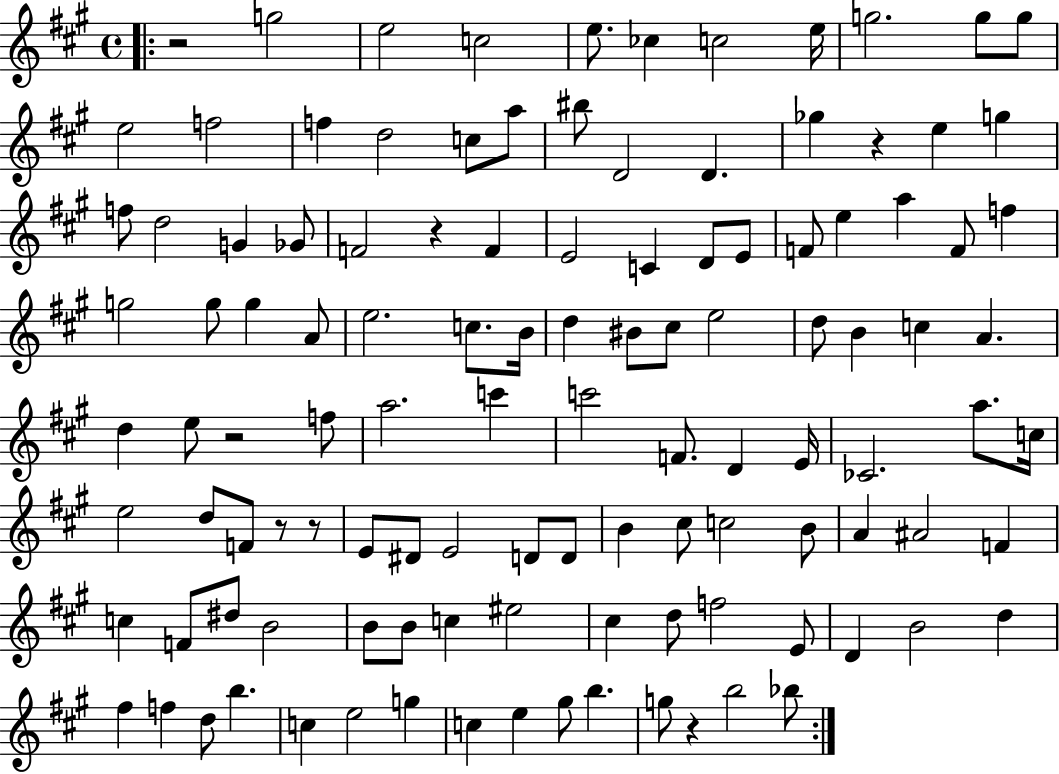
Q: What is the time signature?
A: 4/4